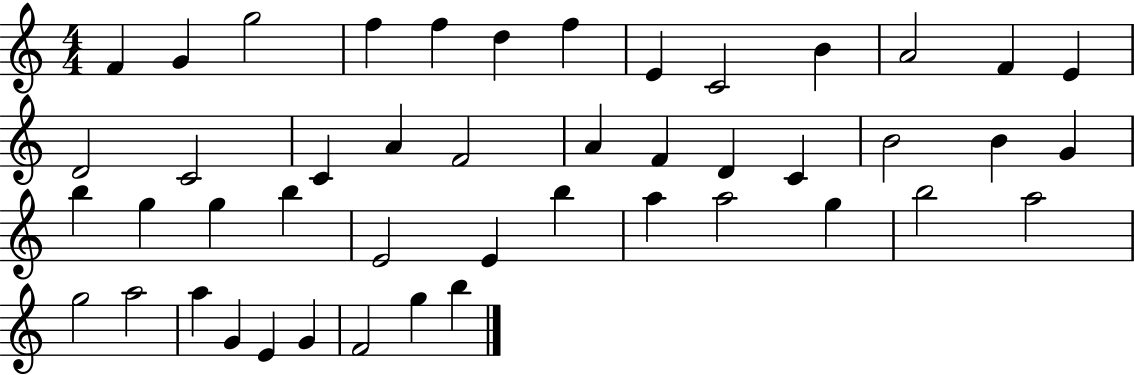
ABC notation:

X:1
T:
M:4/4
L:1/8
K:C
F2 G2 g4 | f2 f2 d2 f2 | E2 C4 B2 | A4 F2 E2 |
D4 C4 | C2 A2 F4 | A2 F2 D2 C2 | B4 B2 G2 |
b2 g2 g2 b2 | E4 E2 b2 | a2 a4 g2 | b4 a4 |
g4 a4 | a2 G2 E2 G2 | F4 g2 b2 |]